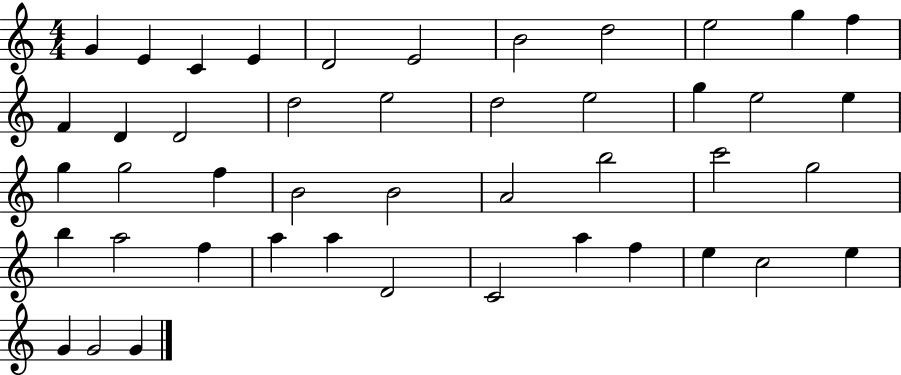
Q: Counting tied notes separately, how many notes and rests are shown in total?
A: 45